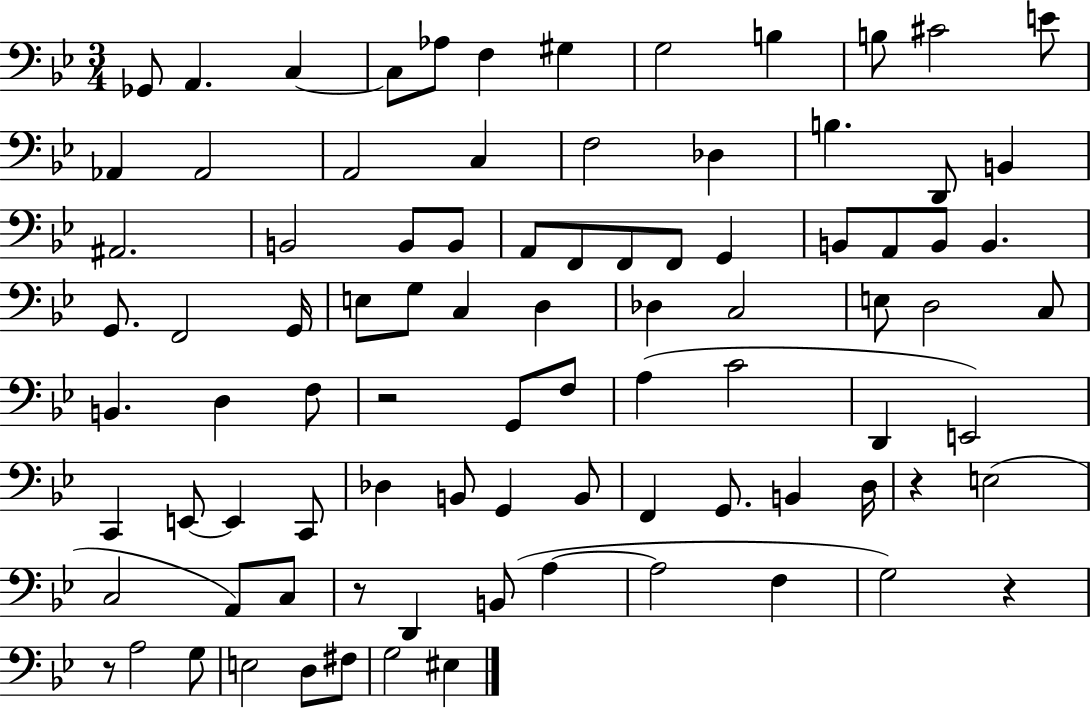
X:1
T:
M:3/4
L:1/8
K:Bb clef=bass
_G,, A,,3 C,2- | C, _A, F,2 ^G,2 | G,4 =B,2 | =B, ^C4 =E |
_A,,2 _A,,4 | A,,4 C,2 | F,4 _D,2 | =B,3 D,, =B,,2 |
^A,,6 | =B,,4 =B,, =B,, | A,, F,, F,, F,, G,,2 | =B,, A,, =B,, =B,,3 |
G,,3/2 F,,4 G,,/2 | =E, G, C,2 D,2 | _D,2 C,4 | =E, D,4 C, |
=B,,3 D,2 F, | z4 G,, F, | (A,2 C4 | D,,2 =E,,4) |
C,,2 =E,,- =E,,2 C,, | _D,2 =B,, G,,2 =B,, | F,,2 G,,3/2 =B,,2 D,/2 | z2 (=E,4 |
C,4 A,,) C, | z D,,2 (=B,, A,2- | A,4 F,2 | G,4) z2 |
z A,4 G, | =E,4 D, ^F, | G,4 ^E,2 |]